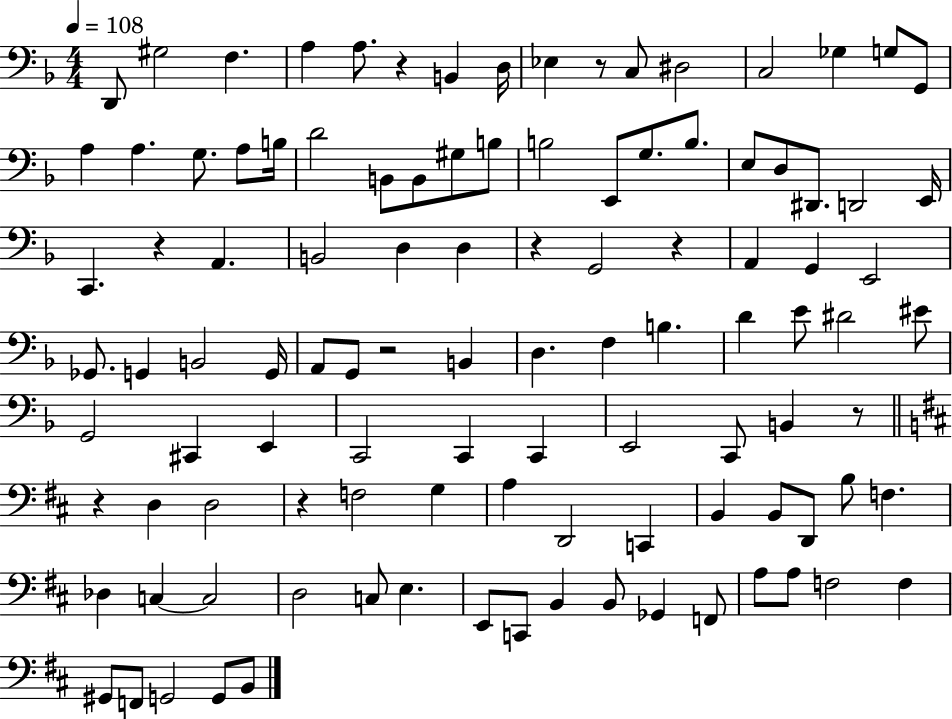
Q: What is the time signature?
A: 4/4